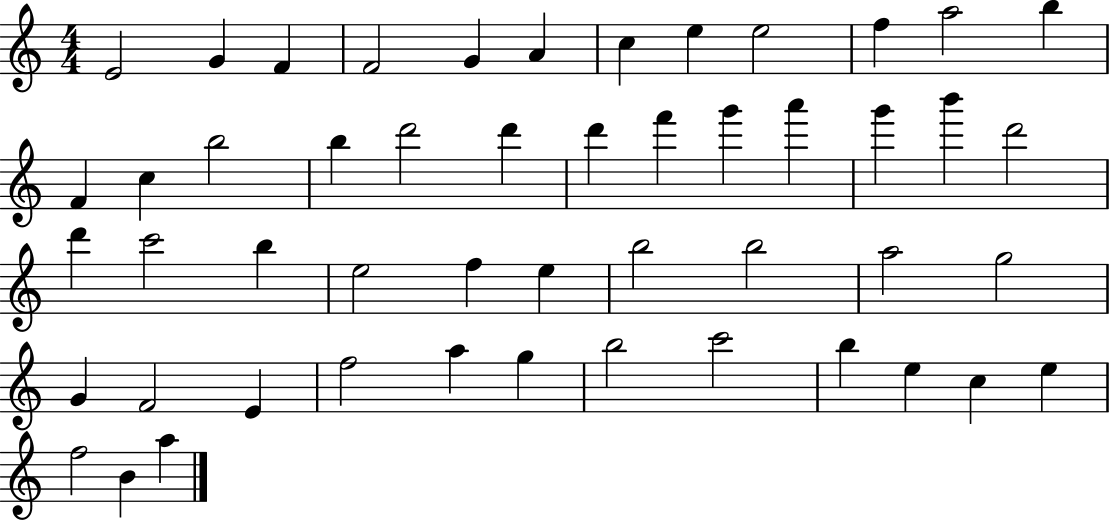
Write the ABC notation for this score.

X:1
T:
M:4/4
L:1/8
K:C
E4 G2 F2 | F4 G2 A2 | c2 e2 e4 | f2 a4 b2 |
F2 c2 b4 | b2 d'4 d'2 | d'2 f'2 g'2 a'2 | g'2 b'2 d'4 |
d'2 c'4 b2 | e4 f2 e2 | b4 b4 | a4 g4 |
G2 F4 E2 | f4 a2 g2 | b4 c'4 | b2 e2 c2 e2 |
f4 B2 a2 |]